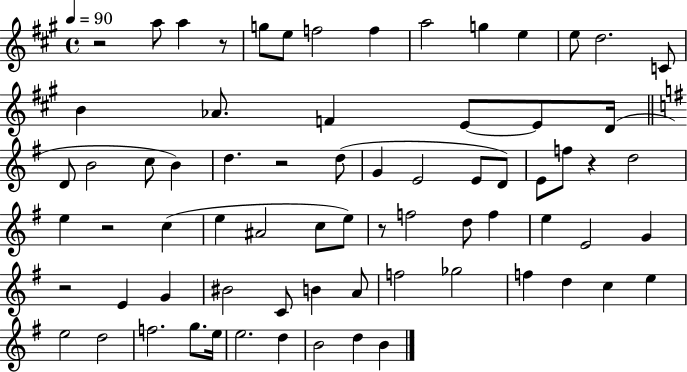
X:1
T:
M:C
L:1/8
Q:1/4=90
K:A
z4 a a2 z | =g e =f4 =f2 | a4 =g2 e2 | e d6 =C |
B2 _A3/2 =F2 E- E (D/2 ||
K:G
D B4 c B2) | d3 z4 (d | G2 E4 E D) | E =f z2 d4 |
e2 z4 (c2 | e2 ^A4 c e) | z =f4 d =f2 | e2 E4 G2 |
z4 E2 G2 | ^B4 C =B2 A | =f4 _g4 | =f2 d2 c2 e2 |
e4 d4 | =f6 g3/2 e/2 | e6 d2 | B4 d2 B2 |]